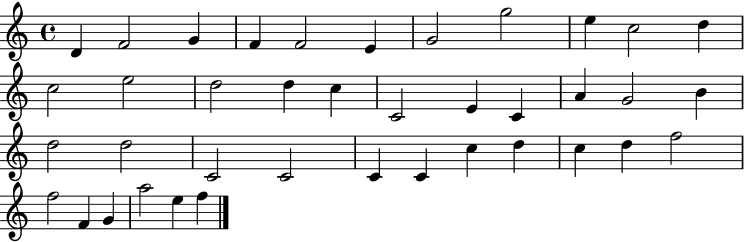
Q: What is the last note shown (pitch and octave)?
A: F5